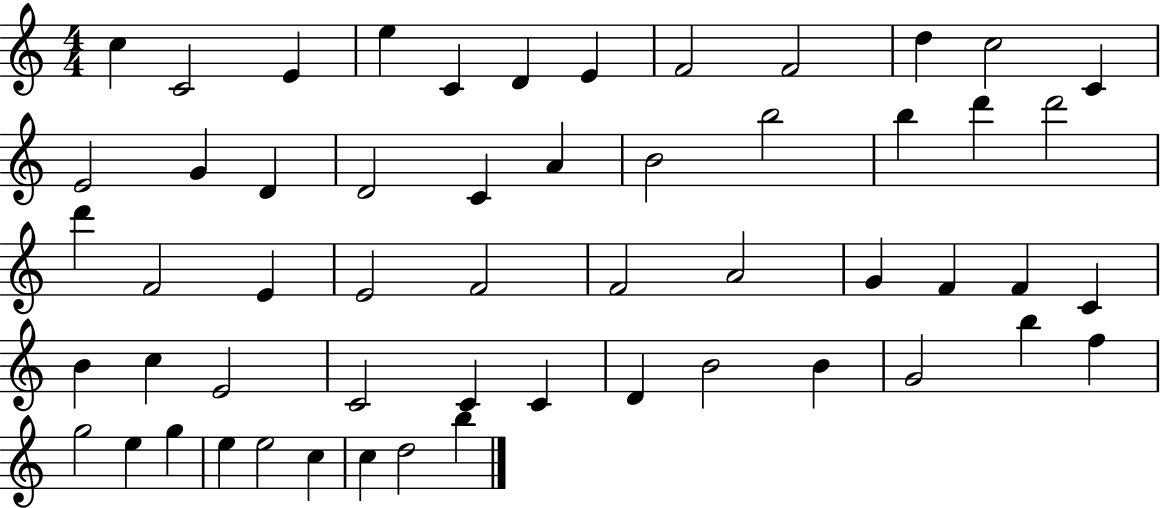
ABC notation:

X:1
T:
M:4/4
L:1/8
K:C
c2 C4 E2 | e2 C2 D2 E2 | F4 F4 | d2 c4 C2 |
E4 G2 D2 | D4 C2 A2 | B4 b4 | b2 d'2 d'4 |
d'2 F4 E2 | E4 F4 | F4 A4 | G2 F2 F2 C2 |
B2 c2 E4 | C4 C2 C2 | D2 B4 B2 | G4 b2 f2 |
g4 e2 g2 | e2 e4 c2 | c2 d4 b2 |]